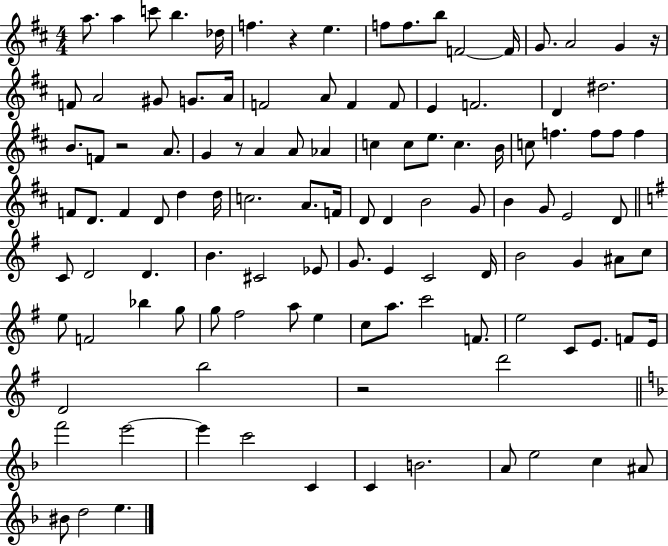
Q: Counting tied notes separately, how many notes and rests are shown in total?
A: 115